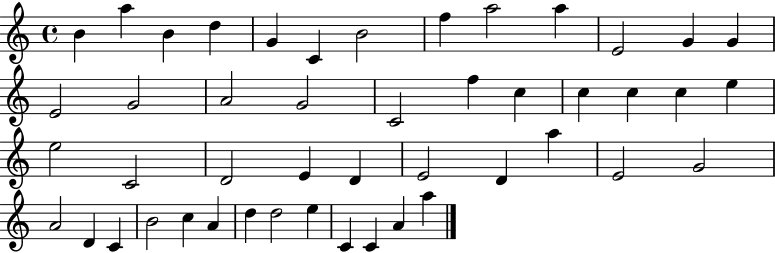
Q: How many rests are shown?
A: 0